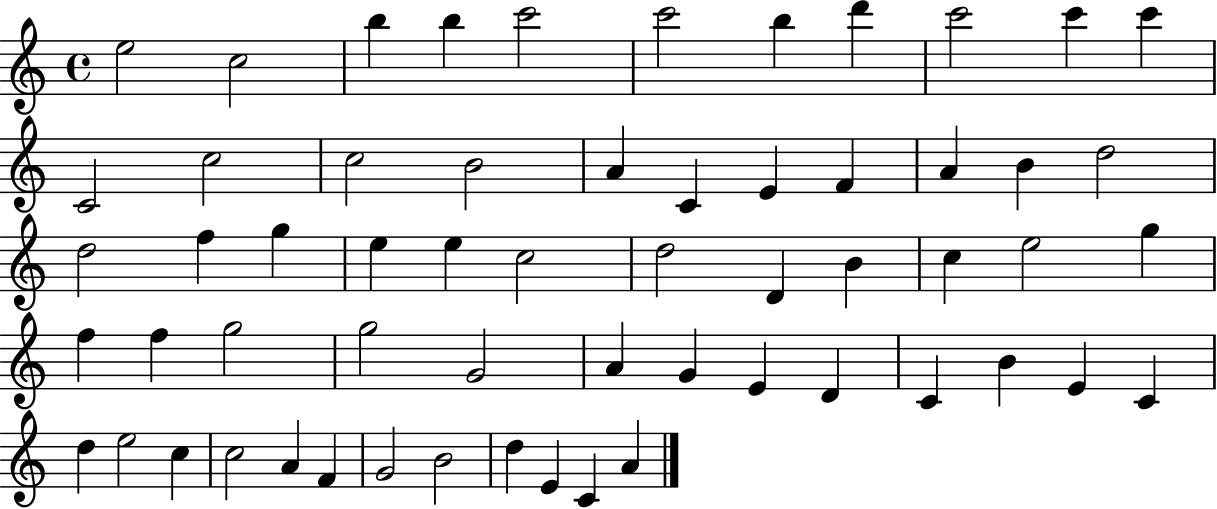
{
  \clef treble
  \time 4/4
  \defaultTimeSignature
  \key c \major
  e''2 c''2 | b''4 b''4 c'''2 | c'''2 b''4 d'''4 | c'''2 c'''4 c'''4 | \break c'2 c''2 | c''2 b'2 | a'4 c'4 e'4 f'4 | a'4 b'4 d''2 | \break d''2 f''4 g''4 | e''4 e''4 c''2 | d''2 d'4 b'4 | c''4 e''2 g''4 | \break f''4 f''4 g''2 | g''2 g'2 | a'4 g'4 e'4 d'4 | c'4 b'4 e'4 c'4 | \break d''4 e''2 c''4 | c''2 a'4 f'4 | g'2 b'2 | d''4 e'4 c'4 a'4 | \break \bar "|."
}